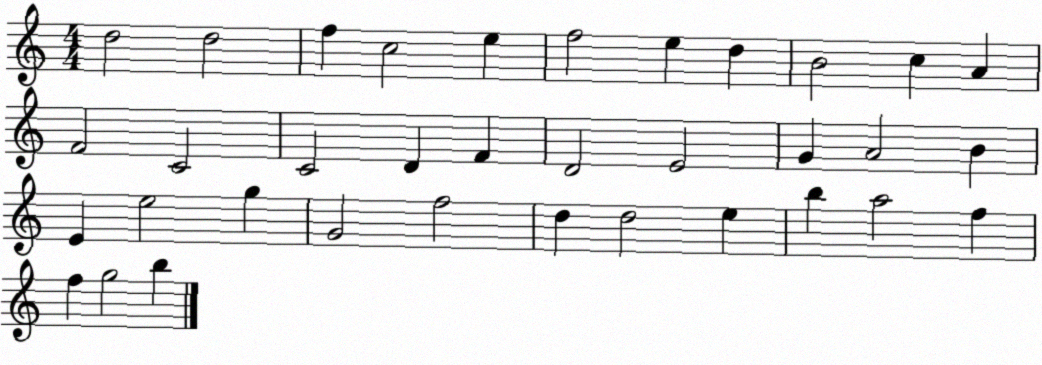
X:1
T:
M:4/4
L:1/8
K:C
d4 d4 | f2 c4 e2 | f4 e2 d2 | B4 c2 A2 |
F4 C4 | C4 D2 F2 | D4 E4 | G2 A4 B2 |
E2 e4 g2 | G4 f4 | d2 d4 e2 | b2 a4 f2 |
f2 g4 b2 |]